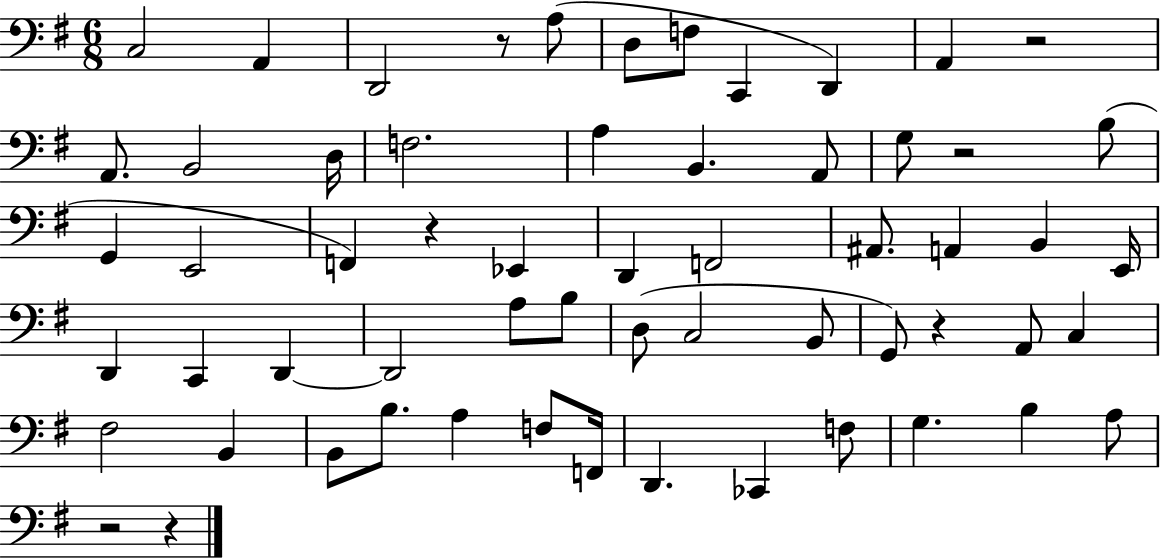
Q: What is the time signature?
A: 6/8